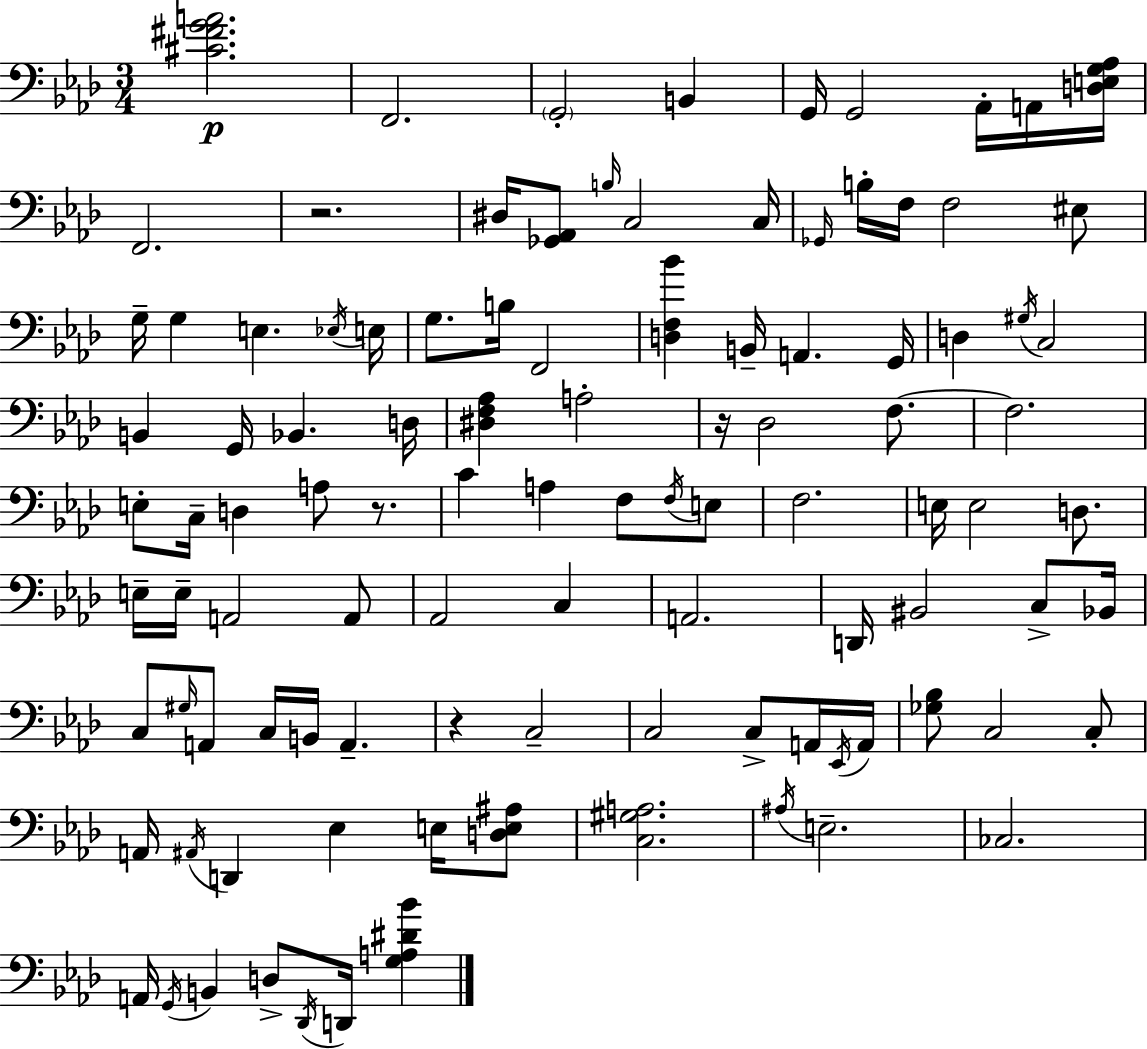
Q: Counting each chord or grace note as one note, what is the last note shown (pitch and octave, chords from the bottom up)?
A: [G3,A3,D#4,Bb4]